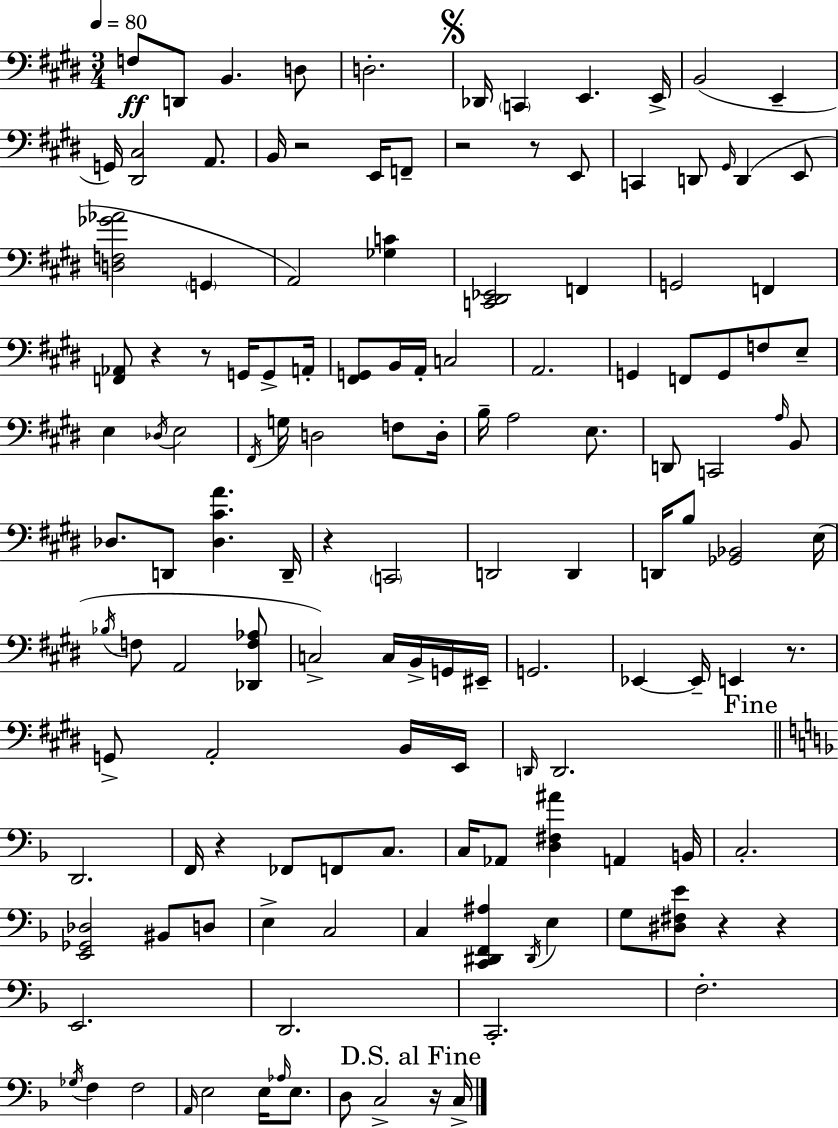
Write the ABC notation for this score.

X:1
T:
M:3/4
L:1/8
Q:1/4=80
K:E clef=bass
!ff!=F, =D,, B,,3 =D, | .=D,6 !segno!| _D,,/2 =C,,2 E,,3 !accent!E,,/2 | (B,,4 !tenuto!E,,2 |
=G,,/2) [D,,C,]4 A,,3/2 | B,,/2 z4 E,,/2 !tenuto!=F,, | z4 z E,, | =C,,2 =D,, {G,,/2} (=D,,2 E,, |
[=D,=F,_G_A]4 =G,,2 | A,,4) [_G,=C]2 | [=C,,D,,_E,,]4 =F,,2 | =G,,4 =F,,2 |
[=F,,_A,,] z2 z =G,,/2 !accent!=G,, .=A,,/2 | [F,,=G,,] B,,/2 .A,,/2 =C,4 | A,,6 | =G,,2 =F,, =G,, =F, !tenuto!E, |
E,2 {/_D,/2} E,4 | {/F,,/2} =G,/2 =D,4 =F, .=D,/2 | !tenuto!B,/2 A,4 E,3/2 | =D,, =C,,4 {A,/2} B,, |
_D,3/2 =D,, [_D,CA]3 !tenuto!=D,,/2 | z2 =C,,4 | =D,,4 =D,,2 | =D,,/2 B, [_G,,_B,,]4 (E,/2 |
{/_B,/2} =F, A,,4 [_D,,=F,_A,] | !accent!=C,4) =C,/2 !accent!B,,/2 =G,,/2 !tenuto!^E,,/2 | =G,,6 | _E,,2- !tenuto!_E,,/2 =E,,2 z3/2 |
!accent!=G,, .A,,4 B,,/2 E,,/2 | {=D,,/2} =D,,6 "^Fine"||
K:F clef=bass
D,,6 | F,,/2 z2 _F,, =F,, C,3/2 | C,/2 _A,, [D,^F,^A]2 =A,,2 =B,,/2 | .C,6 |
[E,,_G,,_D,]4 ^B,, =D, | !accent!E,2 C,4 | C,2 [C,,^D,,F,,^A,]2 {/^D,,/2} E,2 | G, [^D,^F,E] z2 z2 |
E,,6 | D,,6 | .C,,6 | .F,6 |
{/_G,/2} F,2 F,4 | {A,,/2} E,4 E,/2 {_A,/2} E,3/2 | D, !accent!C,4 z/2 !accent!C,/2 "^D.S. al Fine"|]